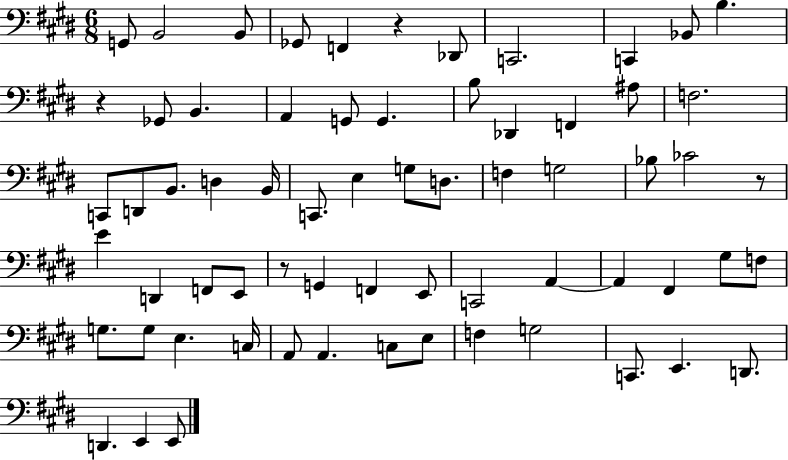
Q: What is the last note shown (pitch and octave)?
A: E2